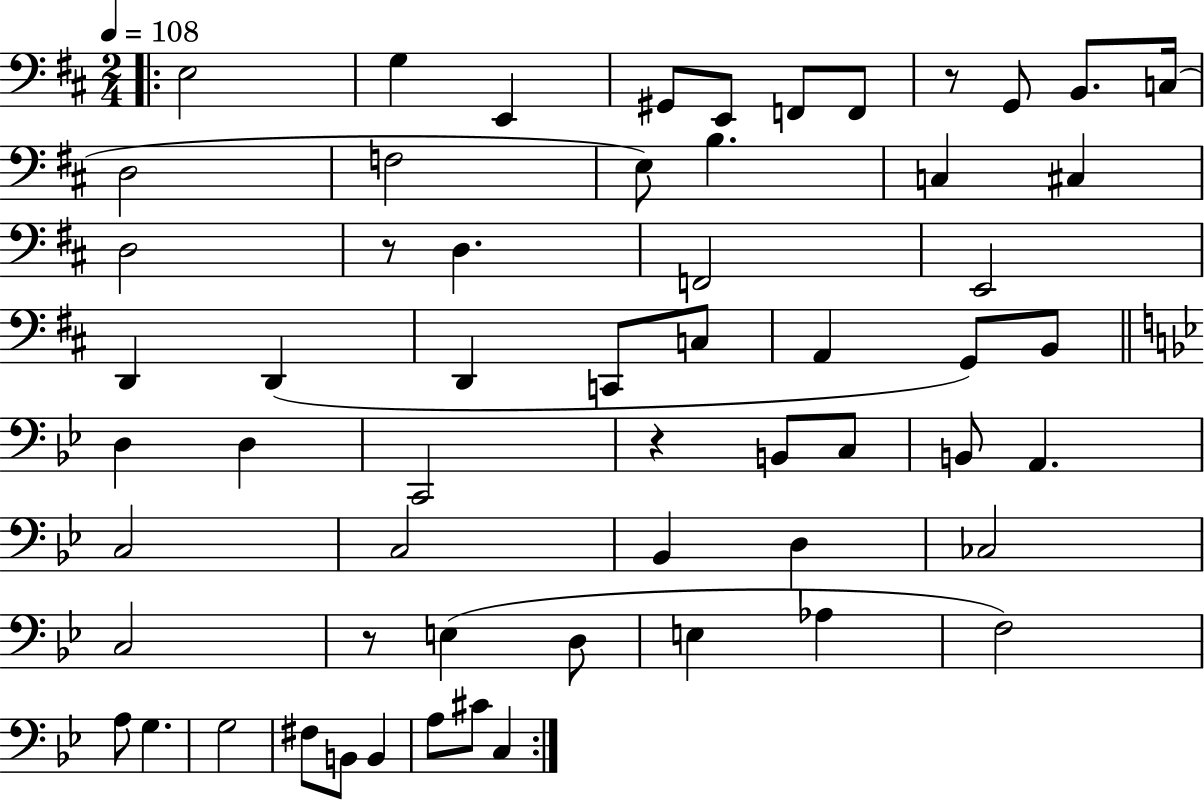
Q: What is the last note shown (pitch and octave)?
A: C3